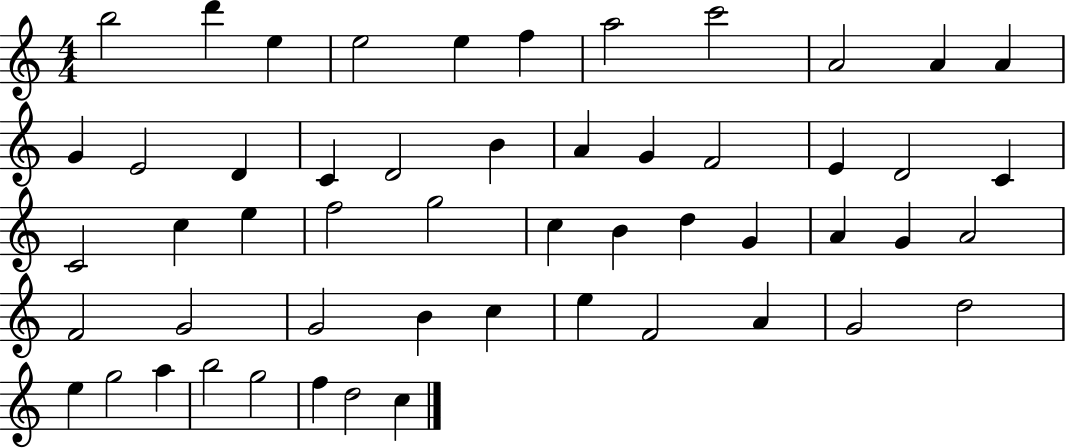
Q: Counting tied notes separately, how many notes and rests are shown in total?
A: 53